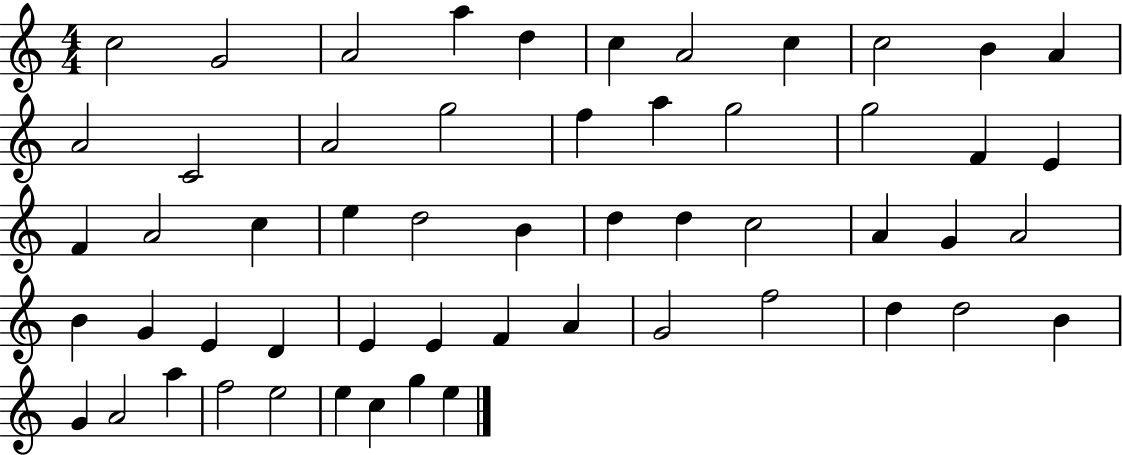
X:1
T:
M:4/4
L:1/8
K:C
c4 G4 | A4 a2 d2 | c2 A4 c2 | c4 B2 A2 |
A4 C4 | A4 g4 | f2 a2 g4 | g4 F2 E2 |
F2 A4 c2 | e2 d4 B2 | d2 d2 c4 | A2 G2 A4 |
B2 G2 E2 D2 | E2 E2 F2 A2 | G4 f4 | d2 d4 B2 |
G2 A4 a2 | f4 e4 | e2 c2 g2 e2 |]